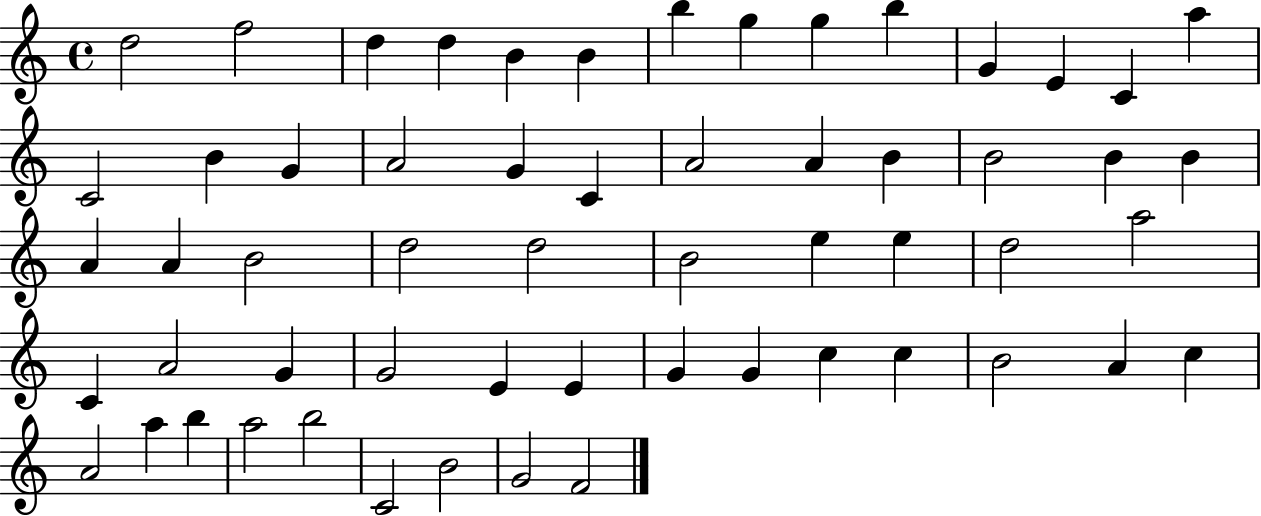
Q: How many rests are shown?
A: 0